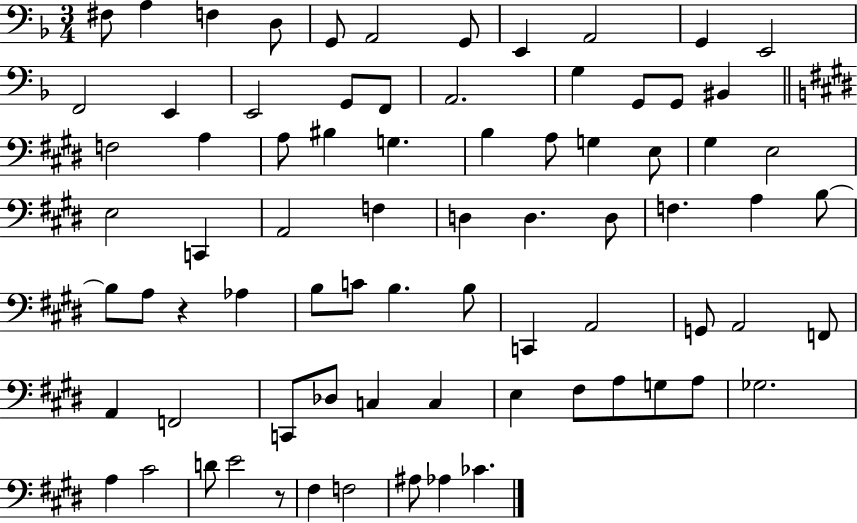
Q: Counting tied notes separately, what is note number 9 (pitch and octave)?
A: A2